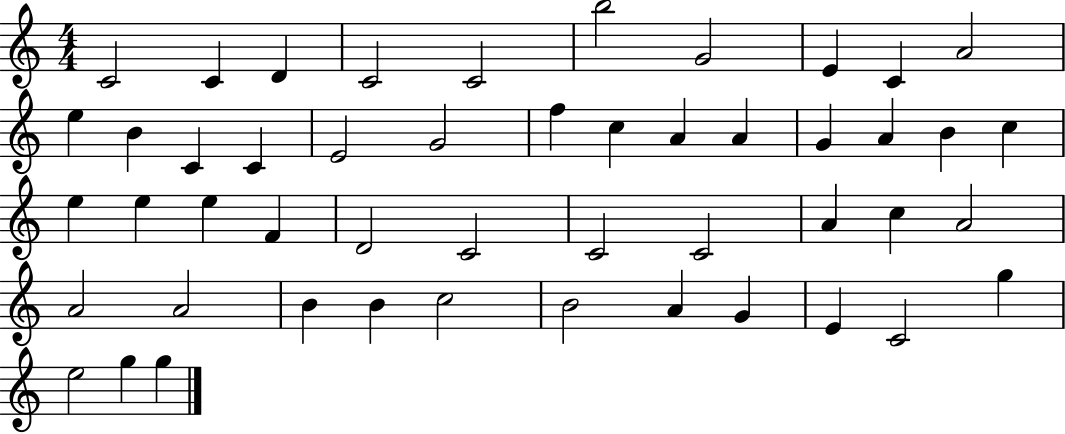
{
  \clef treble
  \numericTimeSignature
  \time 4/4
  \key c \major
  c'2 c'4 d'4 | c'2 c'2 | b''2 g'2 | e'4 c'4 a'2 | \break e''4 b'4 c'4 c'4 | e'2 g'2 | f''4 c''4 a'4 a'4 | g'4 a'4 b'4 c''4 | \break e''4 e''4 e''4 f'4 | d'2 c'2 | c'2 c'2 | a'4 c''4 a'2 | \break a'2 a'2 | b'4 b'4 c''2 | b'2 a'4 g'4 | e'4 c'2 g''4 | \break e''2 g''4 g''4 | \bar "|."
}